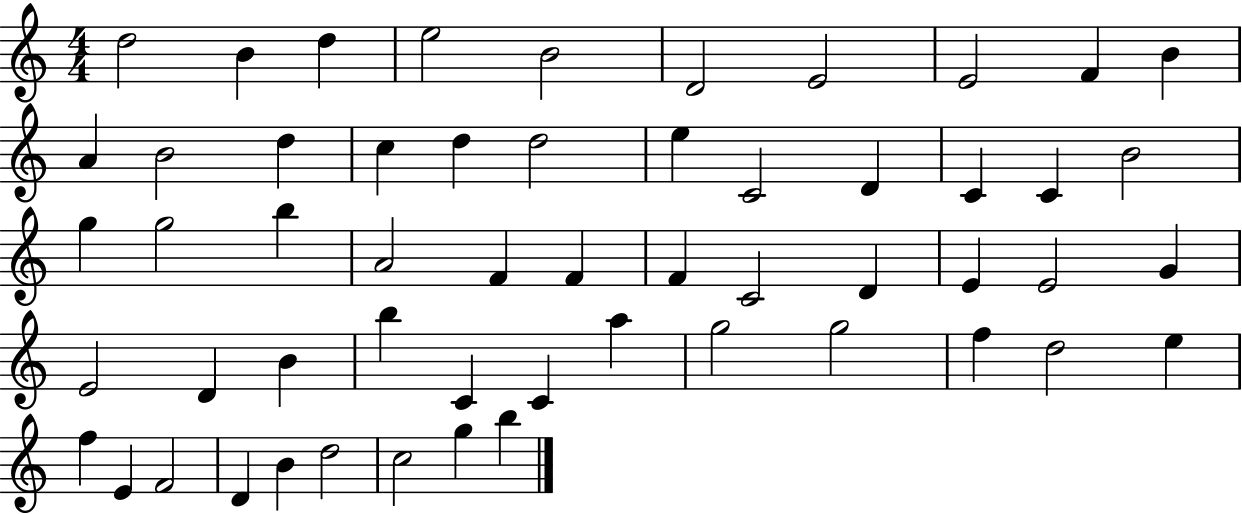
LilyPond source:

{
  \clef treble
  \numericTimeSignature
  \time 4/4
  \key c \major
  d''2 b'4 d''4 | e''2 b'2 | d'2 e'2 | e'2 f'4 b'4 | \break a'4 b'2 d''4 | c''4 d''4 d''2 | e''4 c'2 d'4 | c'4 c'4 b'2 | \break g''4 g''2 b''4 | a'2 f'4 f'4 | f'4 c'2 d'4 | e'4 e'2 g'4 | \break e'2 d'4 b'4 | b''4 c'4 c'4 a''4 | g''2 g''2 | f''4 d''2 e''4 | \break f''4 e'4 f'2 | d'4 b'4 d''2 | c''2 g''4 b''4 | \bar "|."
}